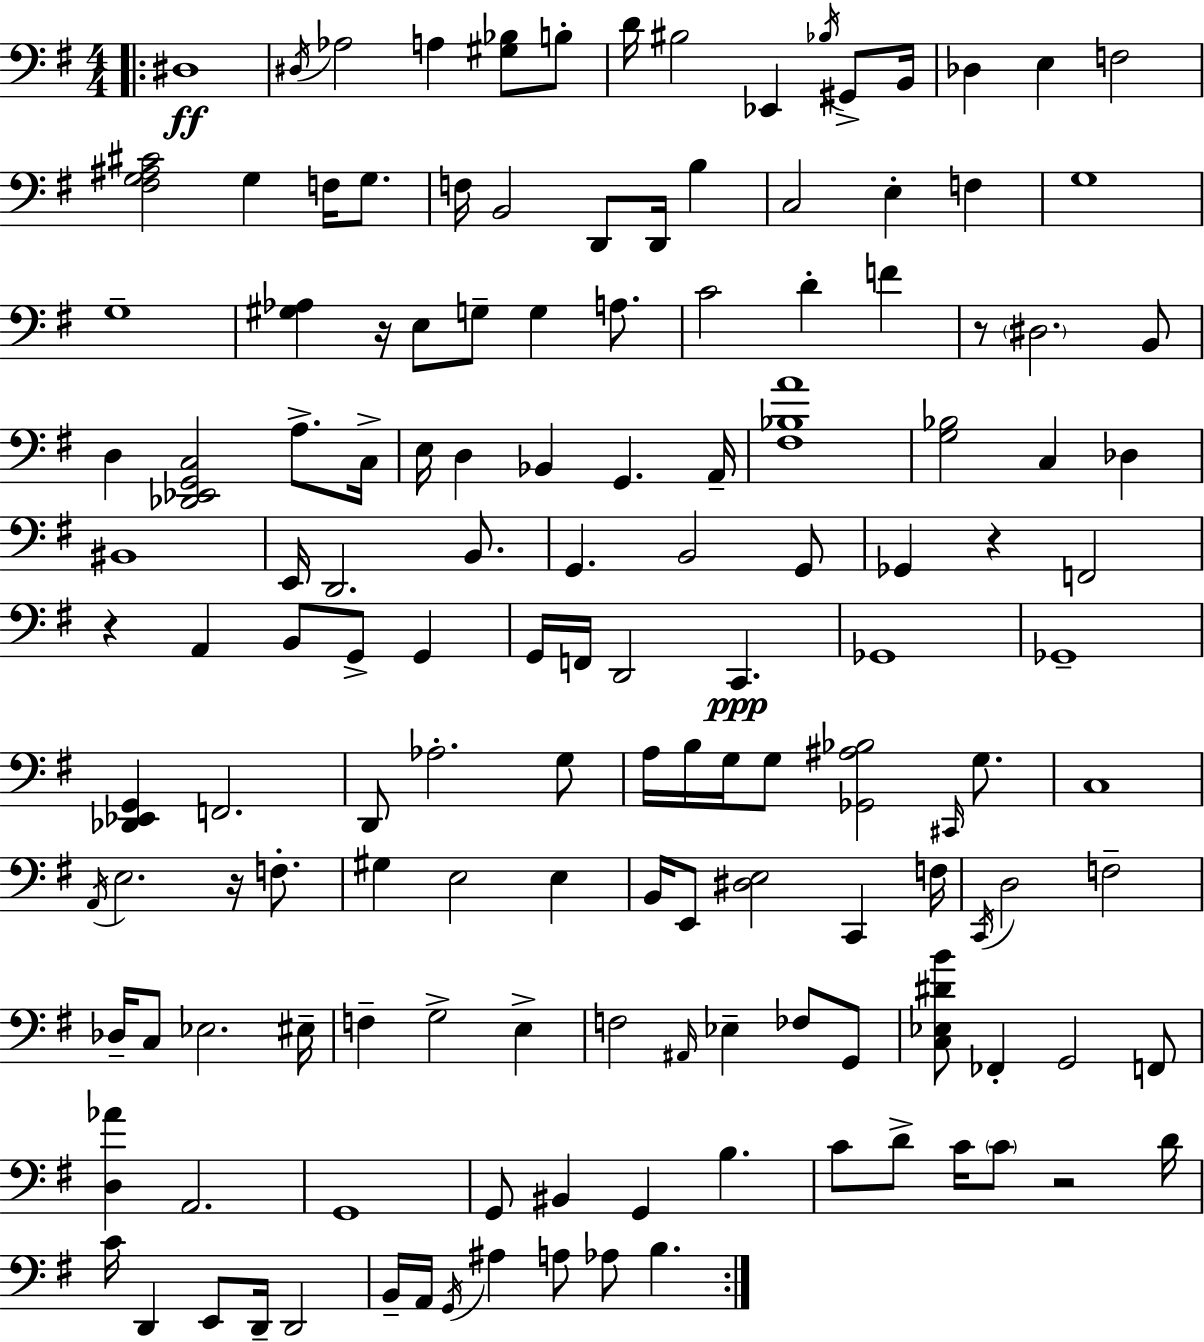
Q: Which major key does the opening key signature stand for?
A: G major